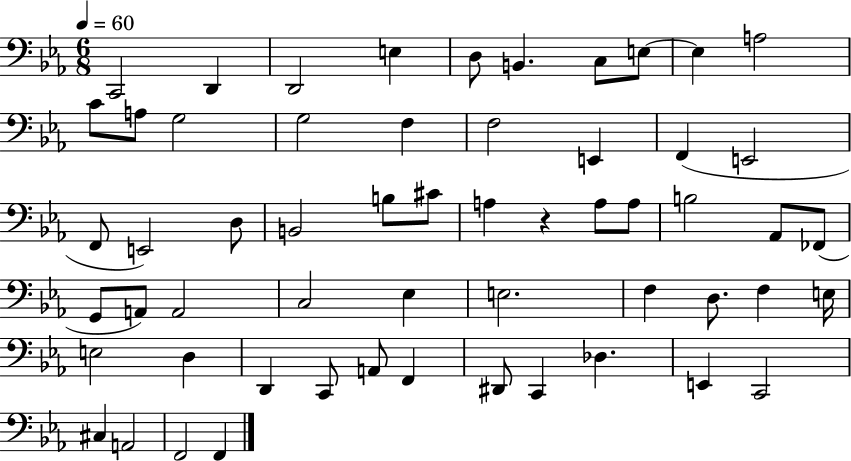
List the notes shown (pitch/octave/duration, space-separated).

C2/h D2/q D2/h E3/q D3/e B2/q. C3/e E3/e E3/q A3/h C4/e A3/e G3/h G3/h F3/q F3/h E2/q F2/q E2/h F2/e E2/h D3/e B2/h B3/e C#4/e A3/q R/q A3/e A3/e B3/h Ab2/e Fb2/e G2/e A2/e A2/h C3/h Eb3/q E3/h. F3/q D3/e. F3/q E3/s E3/h D3/q D2/q C2/e A2/e F2/q D#2/e C2/q Db3/q. E2/q C2/h C#3/q A2/h F2/h F2/q